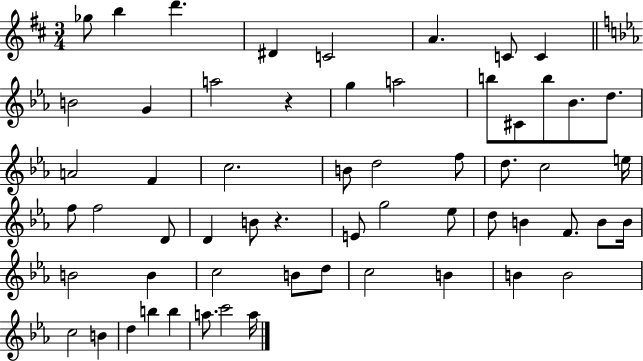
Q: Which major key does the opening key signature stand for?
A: D major